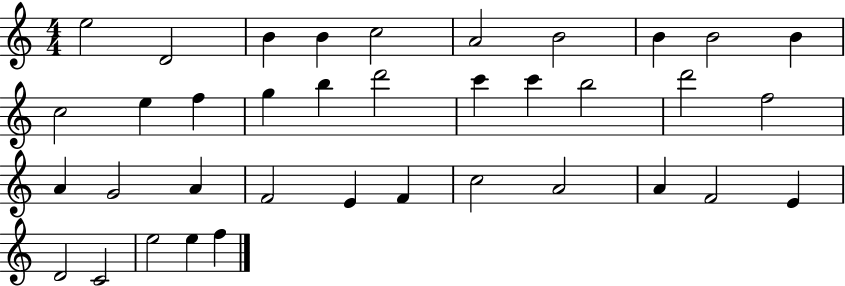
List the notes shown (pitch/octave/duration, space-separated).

E5/h D4/h B4/q B4/q C5/h A4/h B4/h B4/q B4/h B4/q C5/h E5/q F5/q G5/q B5/q D6/h C6/q C6/q B5/h D6/h F5/h A4/q G4/h A4/q F4/h E4/q F4/q C5/h A4/h A4/q F4/h E4/q D4/h C4/h E5/h E5/q F5/q